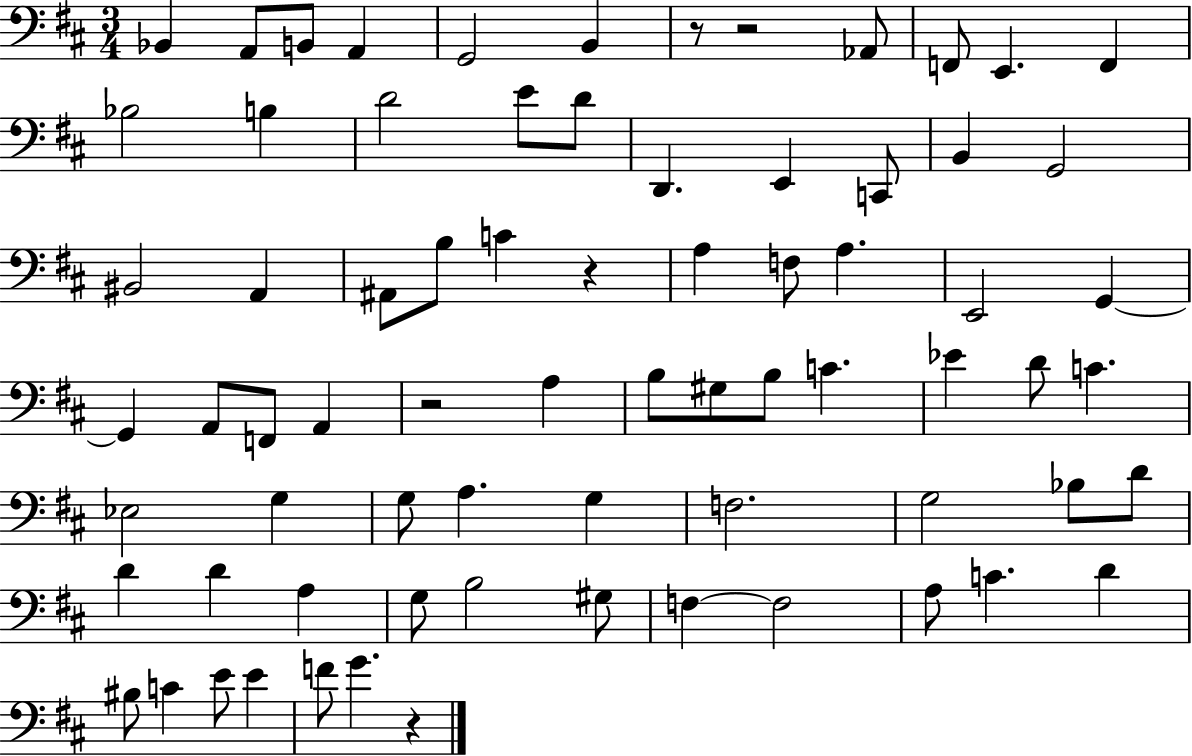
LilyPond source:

{
  \clef bass
  \numericTimeSignature
  \time 3/4
  \key d \major
  bes,4 a,8 b,8 a,4 | g,2 b,4 | r8 r2 aes,8 | f,8 e,4. f,4 | \break bes2 b4 | d'2 e'8 d'8 | d,4. e,4 c,8 | b,4 g,2 | \break bis,2 a,4 | ais,8 b8 c'4 r4 | a4 f8 a4. | e,2 g,4~ | \break g,4 a,8 f,8 a,4 | r2 a4 | b8 gis8 b8 c'4. | ees'4 d'8 c'4. | \break ees2 g4 | g8 a4. g4 | f2. | g2 bes8 d'8 | \break d'4 d'4 a4 | g8 b2 gis8 | f4~ f2 | a8 c'4. d'4 | \break bis8 c'4 e'8 e'4 | f'8 g'4. r4 | \bar "|."
}